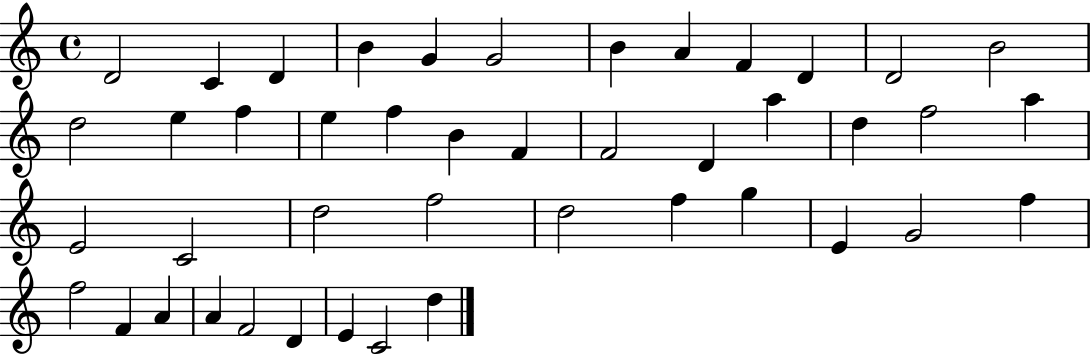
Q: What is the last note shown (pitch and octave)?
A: D5